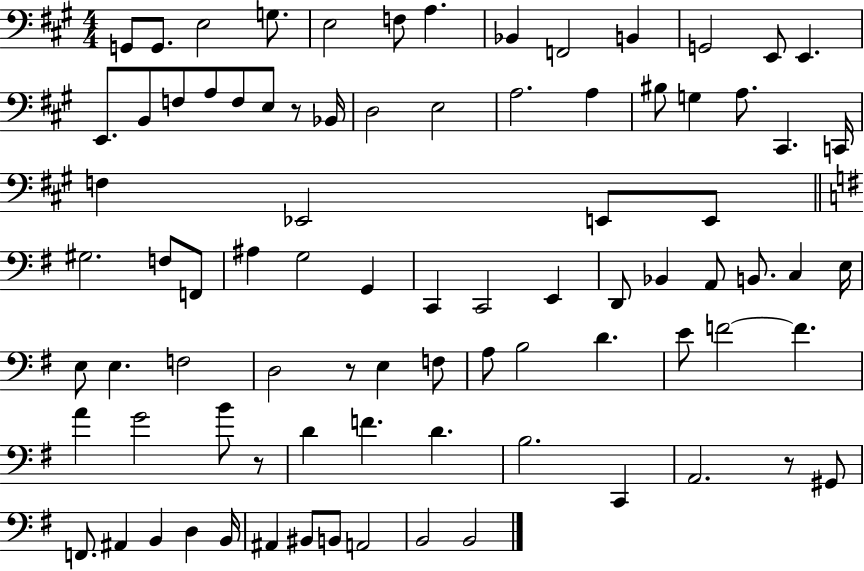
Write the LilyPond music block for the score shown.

{
  \clef bass
  \numericTimeSignature
  \time 4/4
  \key a \major
  g,8 g,8. e2 g8. | e2 f8 a4. | bes,4 f,2 b,4 | g,2 e,8 e,4. | \break e,8. b,8 f8 a8 f8 e8 r8 bes,16 | d2 e2 | a2. a4 | bis8 g4 a8. cis,4. c,16 | \break f4 ees,2 e,8 e,8 | \bar "||" \break \key e \minor gis2. f8 f,8 | ais4 g2 g,4 | c,4 c,2 e,4 | d,8 bes,4 a,8 b,8. c4 e16 | \break e8 e4. f2 | d2 r8 e4 f8 | a8 b2 d'4. | e'8 f'2~ f'4. | \break a'4 g'2 b'8 r8 | d'4 f'4. d'4. | b2. c,4 | a,2. r8 gis,8 | \break f,8. ais,4 b,4 d4 b,16 | ais,4 bis,8 b,8 a,2 | b,2 b,2 | \bar "|."
}